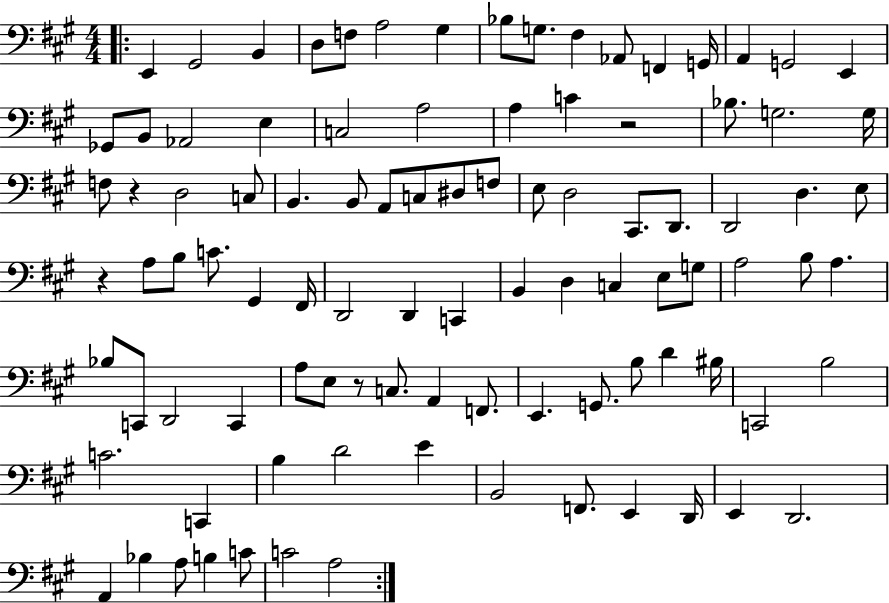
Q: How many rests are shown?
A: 4